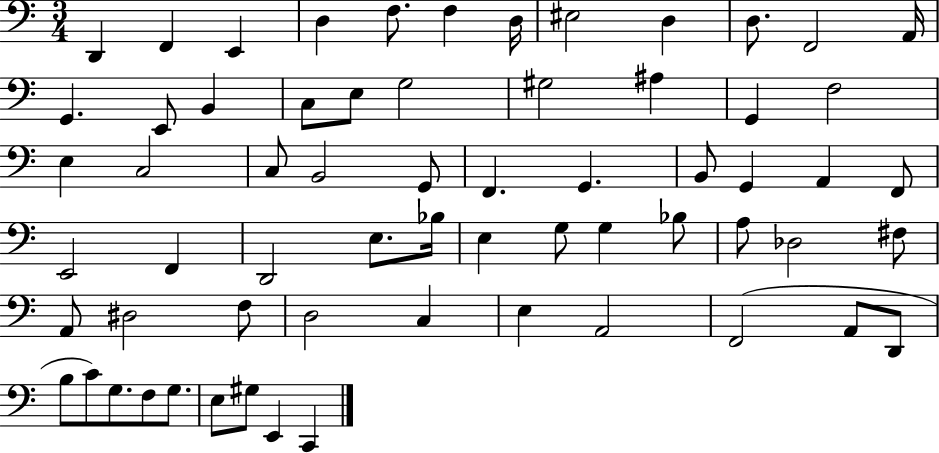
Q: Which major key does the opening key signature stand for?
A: C major